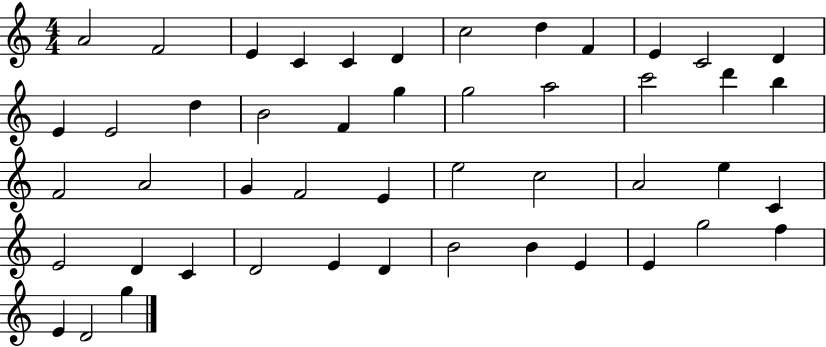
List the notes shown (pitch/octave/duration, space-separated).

A4/h F4/h E4/q C4/q C4/q D4/q C5/h D5/q F4/q E4/q C4/h D4/q E4/q E4/h D5/q B4/h F4/q G5/q G5/h A5/h C6/h D6/q B5/q F4/h A4/h G4/q F4/h E4/q E5/h C5/h A4/h E5/q C4/q E4/h D4/q C4/q D4/h E4/q D4/q B4/h B4/q E4/q E4/q G5/h F5/q E4/q D4/h G5/q